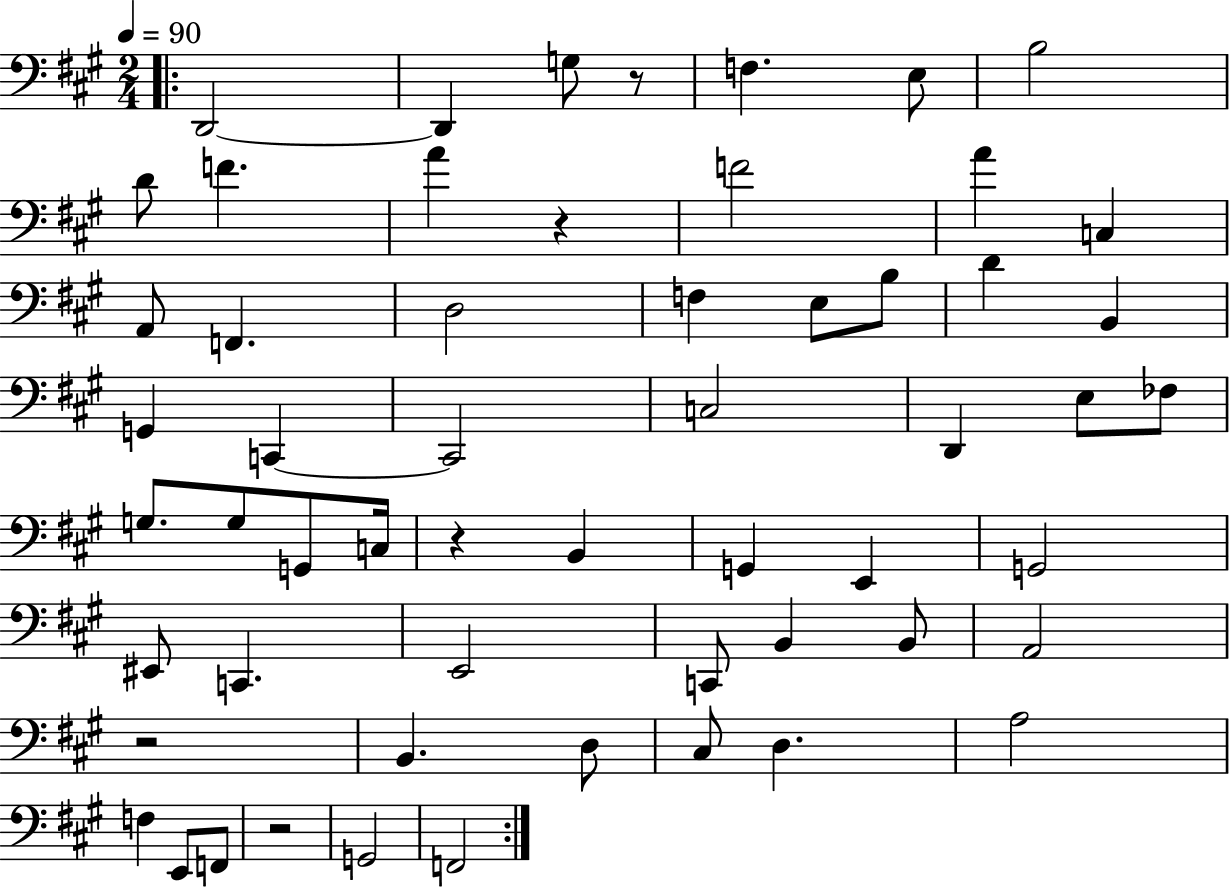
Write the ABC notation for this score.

X:1
T:
M:2/4
L:1/8
Q:1/4=90
K:A clef=bass
|: D,,4- | D,,2 =G, z | =F,3 E, | B,4 |
D =F3 | A2 z2 | =F4 | A2 =C,2 |
A,, =F,,3 | D,4 | =F,2 E, B, | D2 B,,2 |
=G,,2 =C,,2- | =C,,4 | =C,4 | D,,2 E, _F, |
=G,3/2 =G, =G,, =C,/2 | z2 B,,2 | =G,,2 E,,2 | =G,,4 |
^E,, =C,,3 | E,,4 | =C,, B,,2 B,, | A,,4 |
z4 | B,,3 D, | C, D,3 | A,4 |
=F,2 E,, =F,, | z4 | =G,,4 | =F,,4 :|